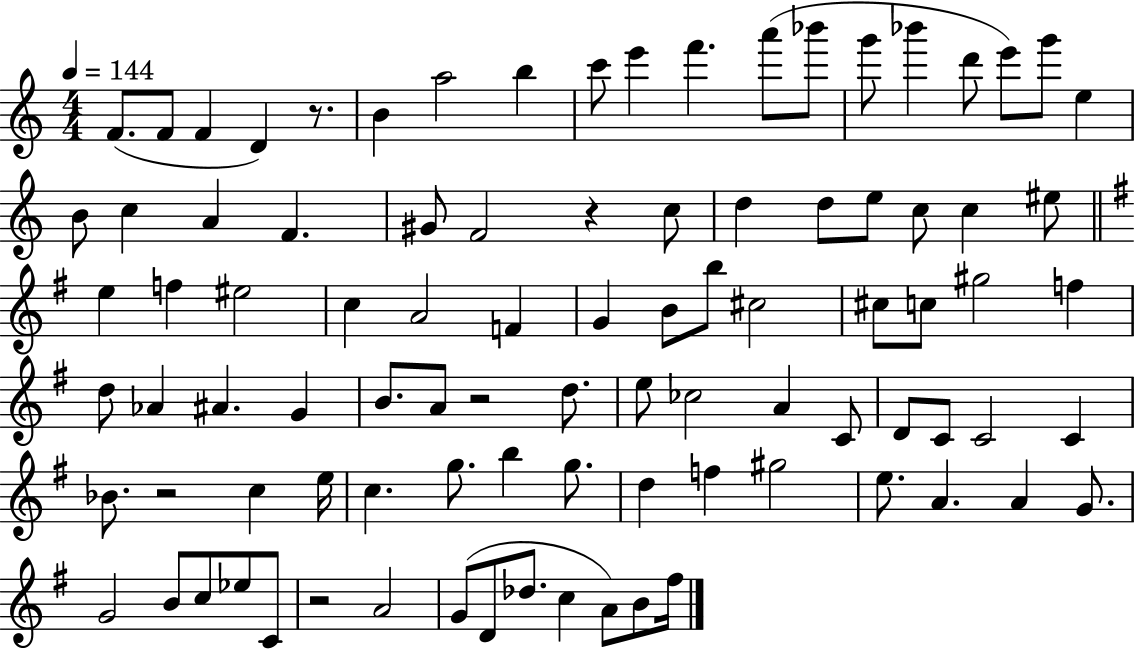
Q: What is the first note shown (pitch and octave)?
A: F4